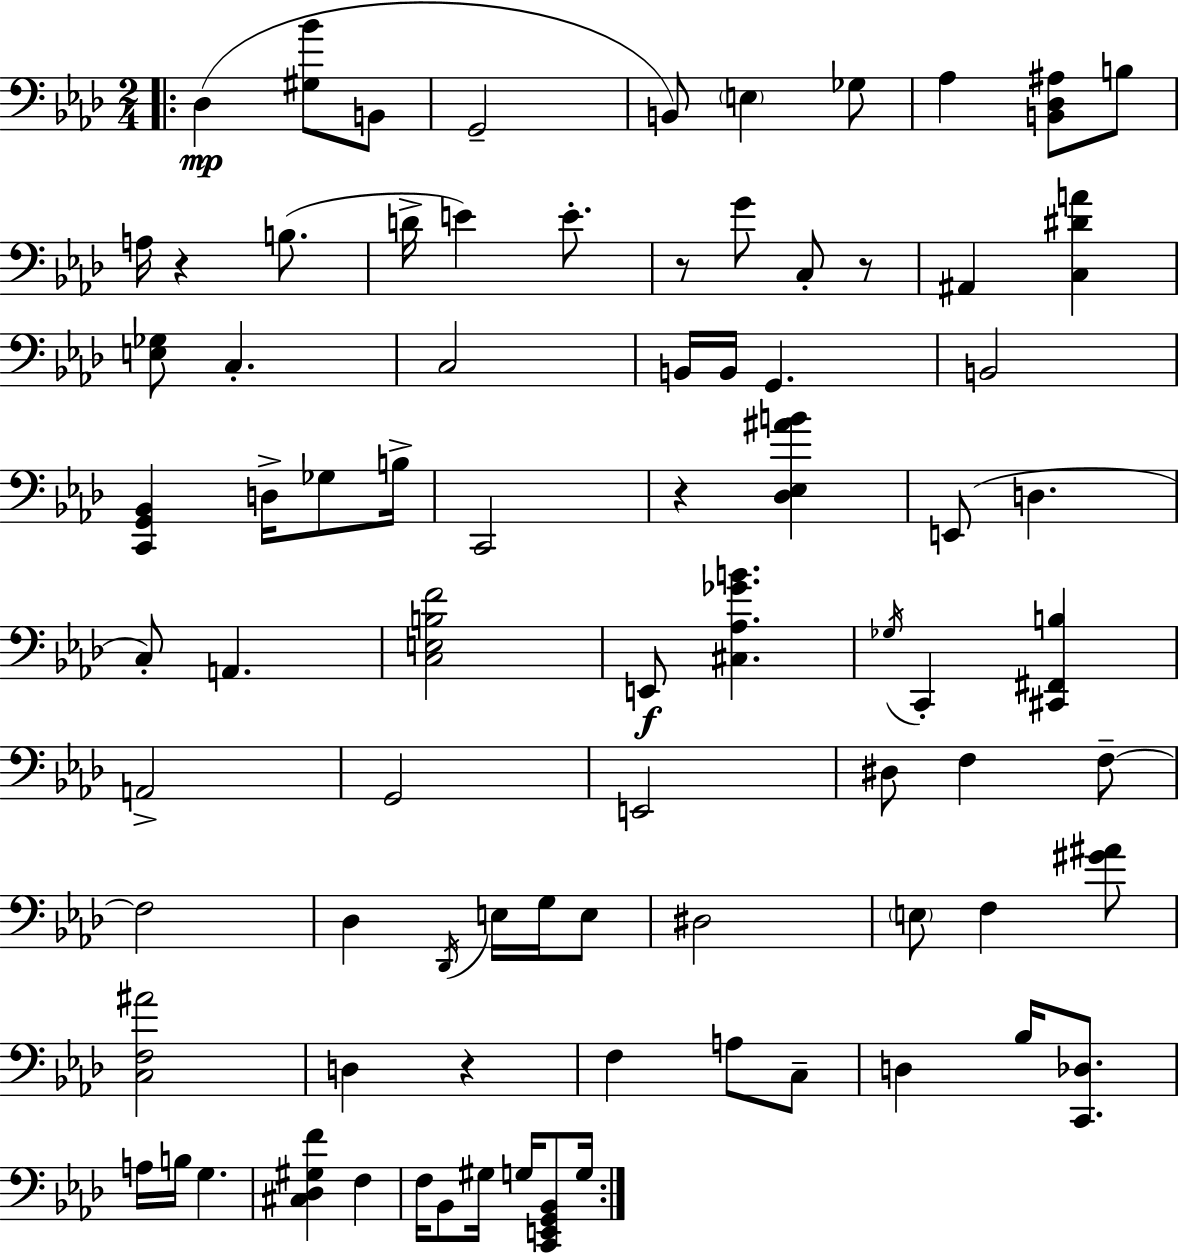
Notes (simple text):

Db3/q [G#3,Bb4]/e B2/e G2/h B2/e E3/q Gb3/e Ab3/q [B2,Db3,A#3]/e B3/e A3/s R/q B3/e. D4/s E4/q E4/e. R/e G4/e C3/e R/e A#2/q [C3,D#4,A4]/q [E3,Gb3]/e C3/q. C3/h B2/s B2/s G2/q. B2/h [C2,G2,Bb2]/q D3/s Gb3/e B3/s C2/h R/q [Db3,Eb3,A#4,B4]/q E2/e D3/q. C3/e A2/q. [C3,E3,B3,F4]/h E2/e [C#3,Ab3,Gb4,B4]/q. {Gb3/s} C2/q [C#2,F#2,B3]/q A2/h G2/h E2/h D#3/e F3/q F3/e F3/h Db3/q {Db2/s} E3/s G3/s E3/e D#3/h E3/e F3/q [G#4,A#4]/e [C3,F3,A#4]/h D3/q R/q F3/q A3/e C3/e D3/q Bb3/s [C2,Db3]/e. A3/s B3/s G3/q. [C#3,Db3,G#3,F4]/q F3/q F3/s Bb2/e G#3/s G3/s [C2,E2,G2,Bb2]/e G3/s